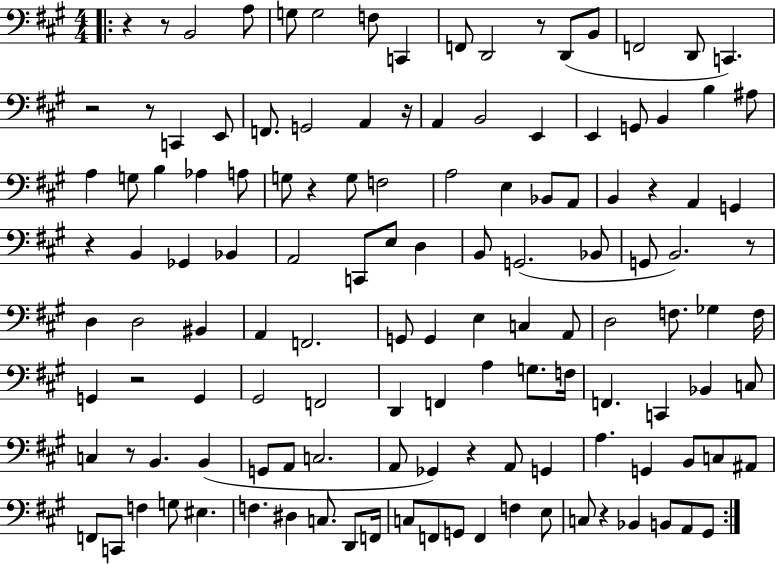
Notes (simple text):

R/q R/e B2/h A3/e G3/e G3/h F3/e C2/q F2/e D2/h R/e D2/e B2/e F2/h D2/e C2/q. R/h R/e C2/q E2/e F2/e. G2/h A2/q R/s A2/q B2/h E2/q E2/q G2/e B2/q B3/q A#3/e A3/q G3/e B3/q Ab3/q A3/e G3/e R/q G3/e F3/h A3/h E3/q Bb2/e A2/e B2/q R/q A2/q G2/q R/q B2/q Gb2/q Bb2/q A2/h C2/e E3/e D3/q B2/e G2/h. Bb2/e G2/e B2/h. R/e D3/q D3/h B#2/q A2/q F2/h. G2/e G2/q E3/q C3/q A2/e D3/h F3/e. Gb3/q F3/s G2/q R/h G2/q G#2/h F2/h D2/q F2/q A3/q G3/e. F3/s F2/q. C2/q Bb2/q C3/e C3/q R/e B2/q. B2/q G2/e A2/e C3/h. A2/e Gb2/q R/q A2/e G2/q A3/q. G2/q B2/e C3/e A#2/e F2/e C2/e F3/q G3/e E#3/q. F3/q. D#3/q C3/e. D2/e F2/s C3/e F2/e G2/e F2/q F3/q E3/e C3/e R/q Bb2/q B2/e A2/e G#2/e